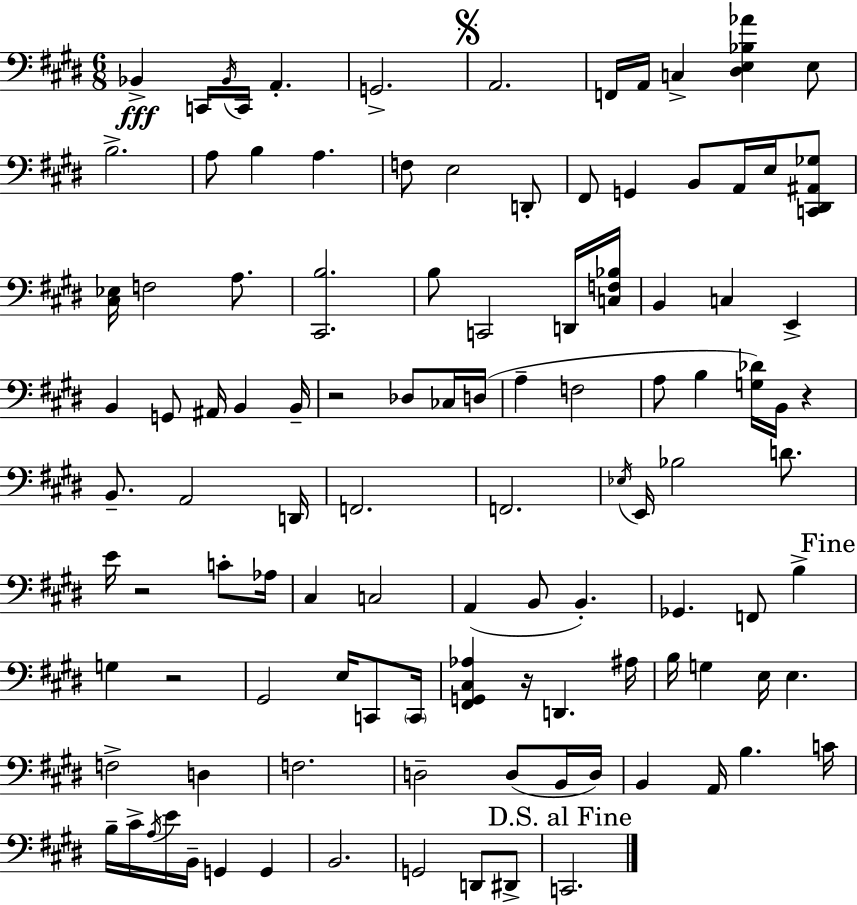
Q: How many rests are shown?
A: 5